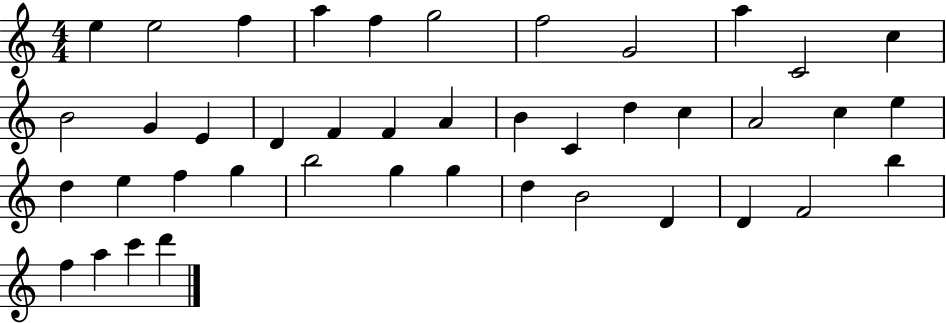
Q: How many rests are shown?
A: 0